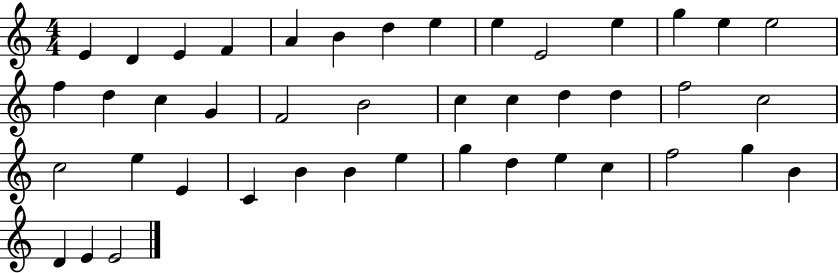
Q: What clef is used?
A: treble